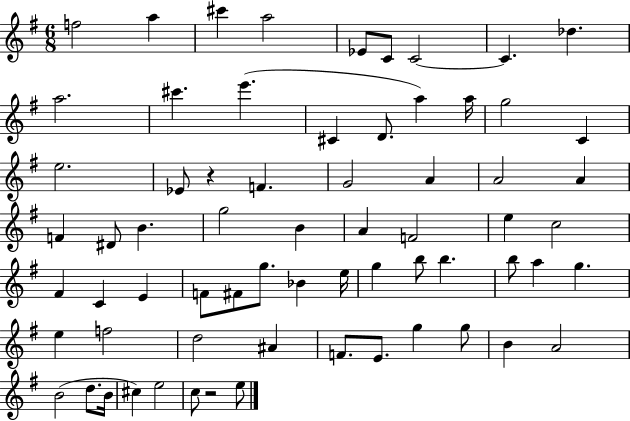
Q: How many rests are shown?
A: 2